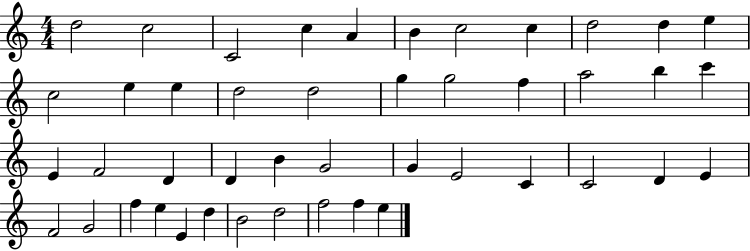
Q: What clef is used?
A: treble